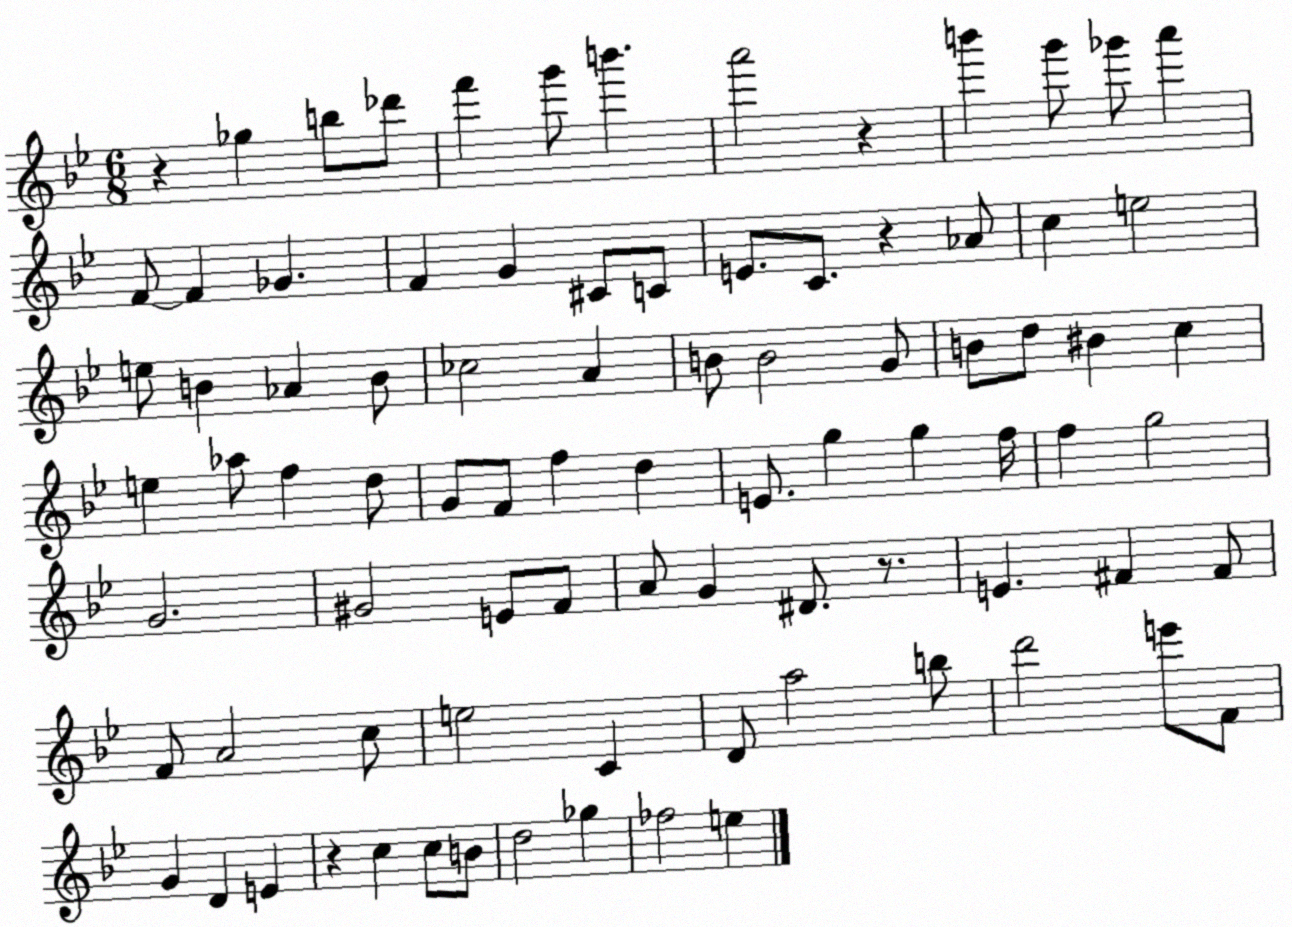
X:1
T:
M:6/8
L:1/8
K:Bb
z2 _g2 =b _d' | f'2 g' =b'3 | a'4 z2 | =b'2 g' _g' a'2 |
F- F2 _G3 | F2 G2 ^C =C | =E3/2 C3/2 z2 _A | c2 =e4 |
=e =B2 _A2 =B | _c4 A2 | =B =B4 G | =B d ^B2 c2 |
=e2 _a f2 d | G F f2 d2 | =E3/2 g2 g2 f/2 | f2 g4 |
G6 | ^G4 =E F | A G2 ^D3/2 z3/2 | =E3 ^F2 ^F |
F A4 c | =e4 C2 | D a4 =b | d'4 =e' F |
G2 D2 =E2 | z2 c2 c =B | d4 _g2 | _f4 =e2 |]